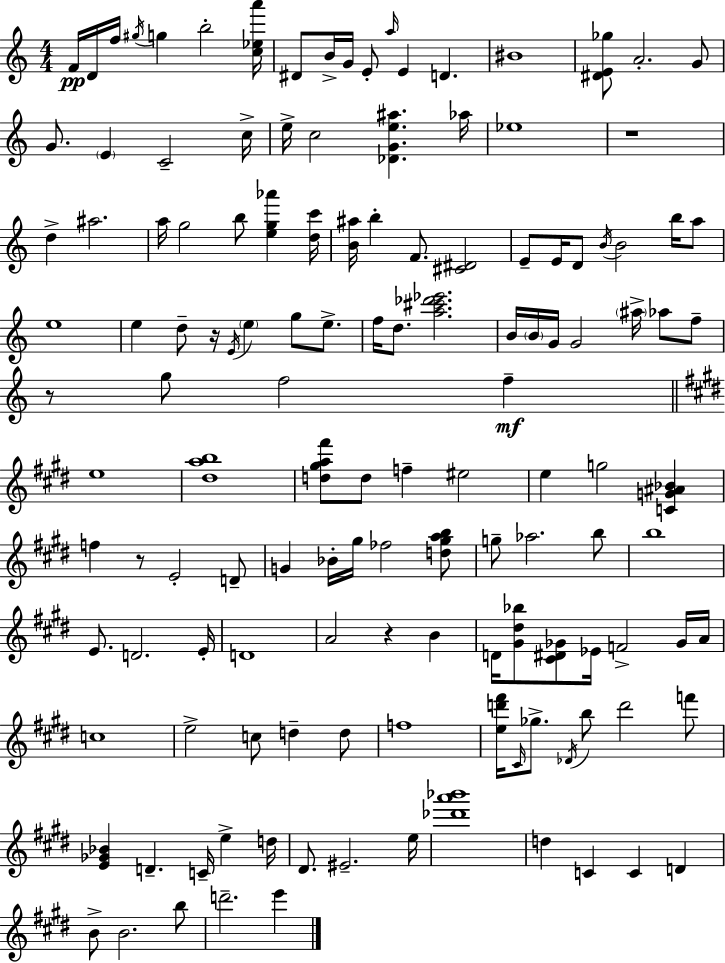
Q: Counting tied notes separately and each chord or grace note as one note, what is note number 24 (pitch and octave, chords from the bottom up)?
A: C5